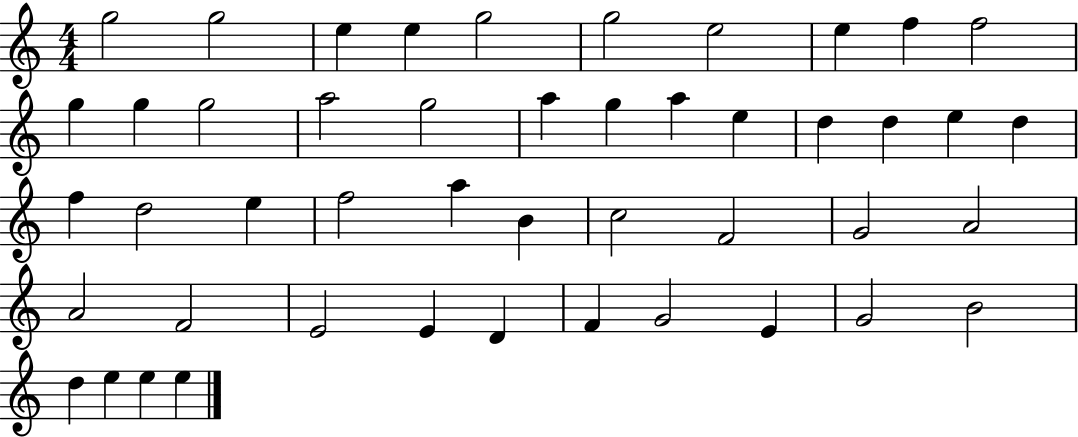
X:1
T:
M:4/4
L:1/8
K:C
g4 g4 | e2 e2 g4 | g4 e4 | e2 f2 f4 |
g2 g2 g4 | a4 g4 | a2 g2 a2 e2 | d2 d2 e2 d2 |
f2 d4 e2 | f4 a2 B2 | c4 F4 | G4 A4 |
A4 F4 | E4 E2 D2 | F2 G4 E2 | G4 B4 |
d2 e2 e2 e2 |]